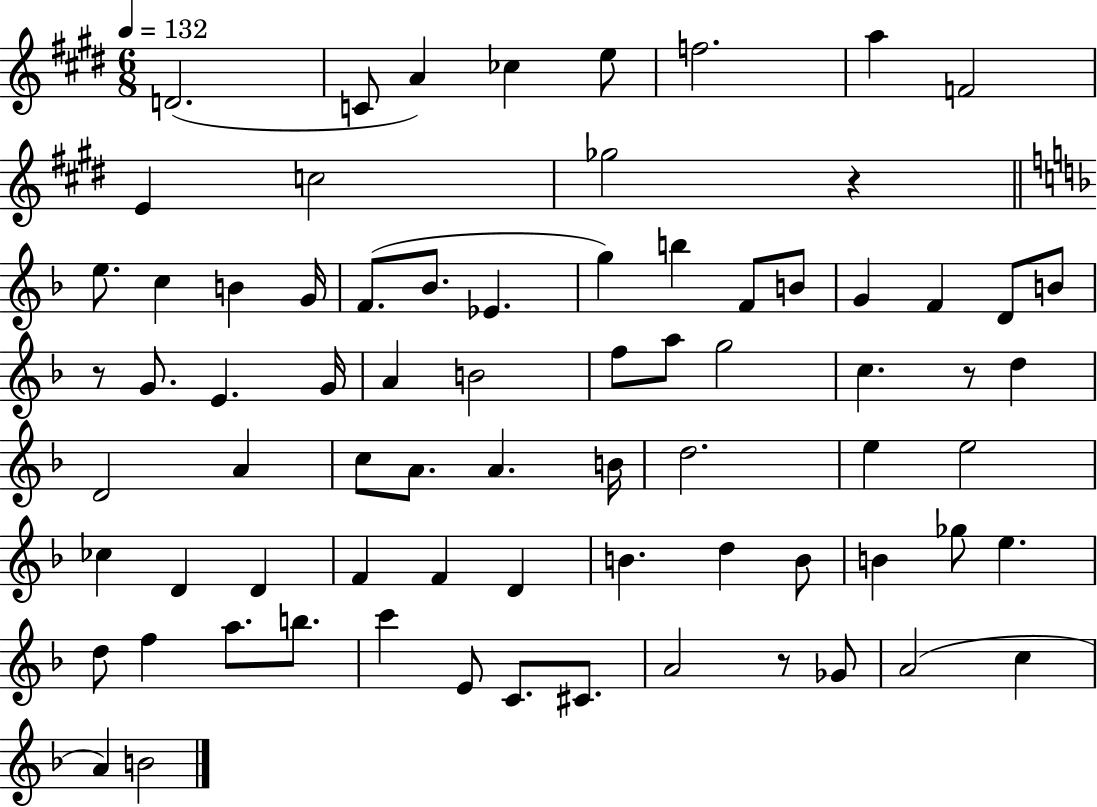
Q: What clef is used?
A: treble